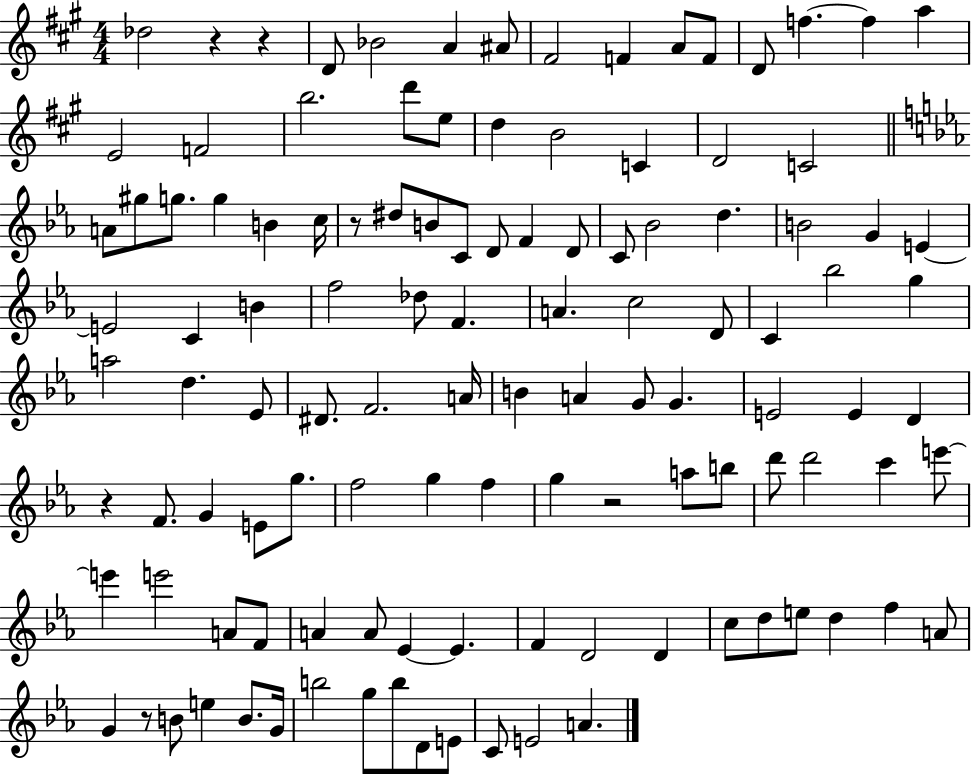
X:1
T:
M:4/4
L:1/8
K:A
_d4 z2 z2 | D _B4 A2 ^A | F4 =F2 A =F | D =f3- =f2 a2 |
E4 =F4 | b6 d' e | d2 B4 =C2 | D4 =C4 ||
K:Eb
=A ^g =g3/2 =g2 =B2 c/2 | z ^d =B C =D F2 =D | C B4 d3 | =B4 G2 =E2- |
=E4 C2 =B2 | f4 _d F3 | =A3 c4 D | C2 b4 g2 |
=a4 d3 E | ^D3/2 F6 =A/2 | =B2 =A2 G G3 | =E4 =E2 D2 |
z2 F3/2 G2 =E g3/2 | f4 g2 f2 | g2 z4 =a =b | d' d'4 c'2 =e'- |
=e'2 =e'4 =A F | =A2 =A E2- E3 | F2 D4 D2 | c d =e d2 f2 =A |
G2 z =B =e2 =B3/2 G/2 | =b4 g =b D =E | C =E4 =A3 |]